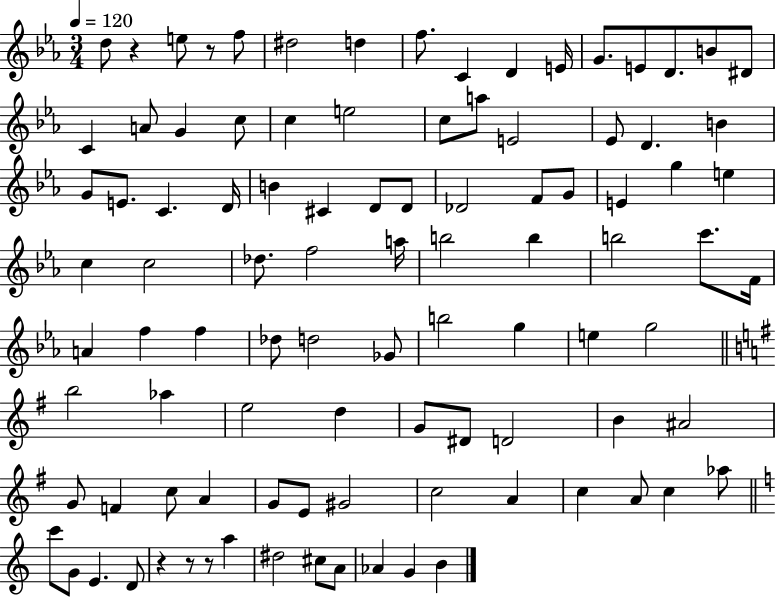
{
  \clef treble
  \numericTimeSignature
  \time 3/4
  \key ees \major
  \tempo 4 = 120
  d''8 r4 e''8 r8 f''8 | dis''2 d''4 | f''8. c'4 d'4 e'16 | g'8. e'8 d'8. b'8 dis'8 | \break c'4 a'8 g'4 c''8 | c''4 e''2 | c''8 a''8 e'2 | ees'8 d'4. b'4 | \break g'8 e'8. c'4. d'16 | b'4 cis'4 d'8 d'8 | des'2 f'8 g'8 | e'4 g''4 e''4 | \break c''4 c''2 | des''8. f''2 a''16 | b''2 b''4 | b''2 c'''8. f'16 | \break a'4 f''4 f''4 | des''8 d''2 ges'8 | b''2 g''4 | e''4 g''2 | \break \bar "||" \break \key g \major b''2 aes''4 | e''2 d''4 | g'8 dis'8 d'2 | b'4 ais'2 | \break g'8 f'4 c''8 a'4 | g'8 e'8 gis'2 | c''2 a'4 | c''4 a'8 c''4 aes''8 | \break \bar "||" \break \key a \minor c'''8 g'8 e'4. d'8 | r4 r8 r8 a''4 | dis''2 cis''8 a'8 | aes'4 g'4 b'4 | \break \bar "|."
}